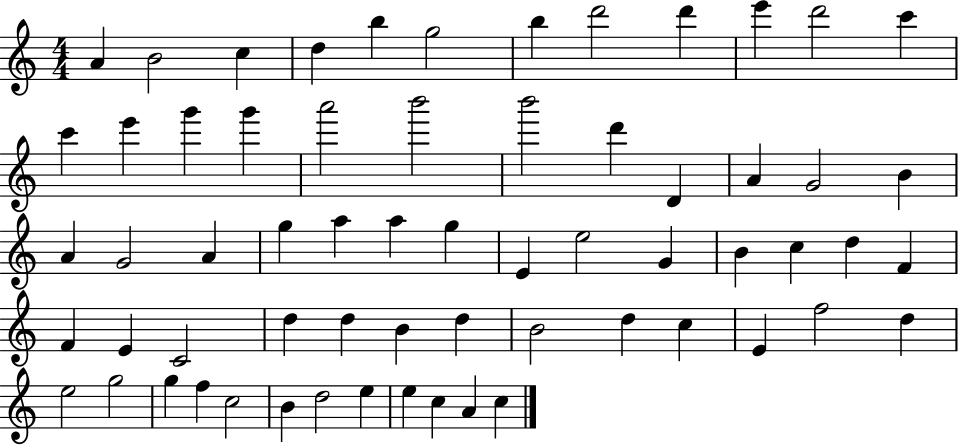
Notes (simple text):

A4/q B4/h C5/q D5/q B5/q G5/h B5/q D6/h D6/q E6/q D6/h C6/q C6/q E6/q G6/q G6/q A6/h B6/h B6/h D6/q D4/q A4/q G4/h B4/q A4/q G4/h A4/q G5/q A5/q A5/q G5/q E4/q E5/h G4/q B4/q C5/q D5/q F4/q F4/q E4/q C4/h D5/q D5/q B4/q D5/q B4/h D5/q C5/q E4/q F5/h D5/q E5/h G5/h G5/q F5/q C5/h B4/q D5/h E5/q E5/q C5/q A4/q C5/q